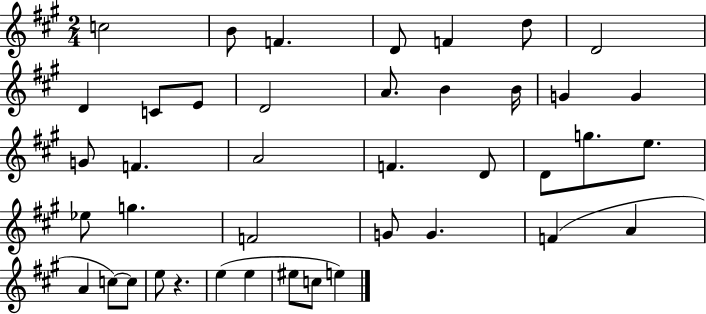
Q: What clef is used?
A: treble